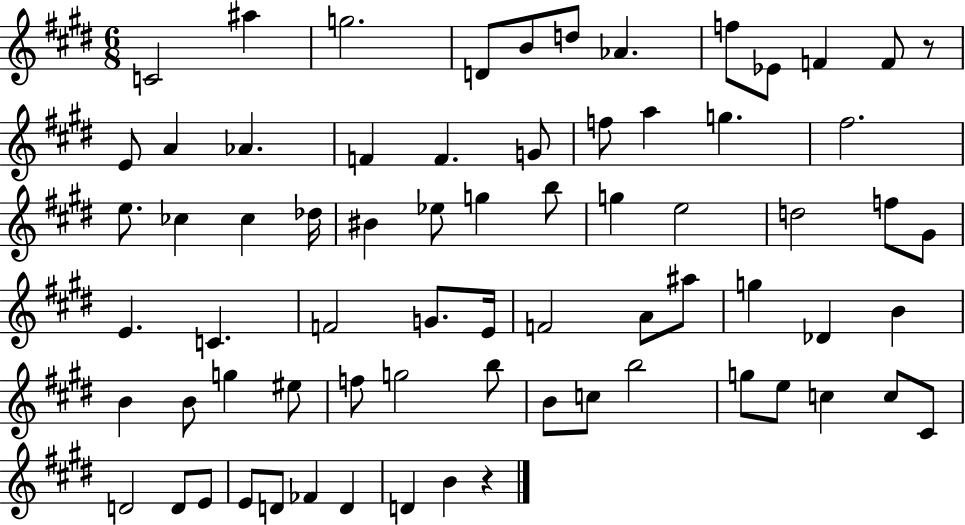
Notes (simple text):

C4/h A#5/q G5/h. D4/e B4/e D5/e Ab4/q. F5/e Eb4/e F4/q F4/e R/e E4/e A4/q Ab4/q. F4/q F4/q. G4/e F5/e A5/q G5/q. F#5/h. E5/e. Cb5/q Cb5/q Db5/s B#4/q Eb5/e G5/q B5/e G5/q E5/h D5/h F5/e G#4/e E4/q. C4/q. F4/h G4/e. E4/s F4/h A4/e A#5/e G5/q Db4/q B4/q B4/q B4/e G5/q E#5/e F5/e G5/h B5/e B4/e C5/e B5/h G5/e E5/e C5/q C5/e C#4/e D4/h D4/e E4/e E4/e D4/e Fb4/q D4/q D4/q B4/q R/q